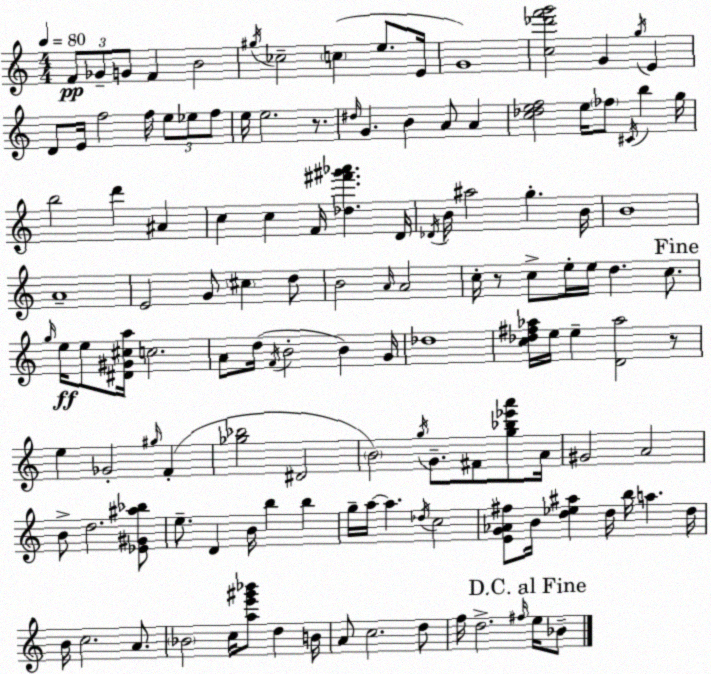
X:1
T:
M:4/4
L:1/8
Q:1/4=80
K:Am
(3!pp!F !tenuto!_G =G F2 B4 | {/^g/2} !tenuto!_c4 (=c2 e3/2 E/2 | G8) | [c_d'f'g']4 G2 {/g/2} E2 |
D E/2 f4 f/2 (3e _e f | e/2 e6 z3/2 | {^d/2} G3 B2 A A2 | [c_def]4 e/2 _f {/^C/2} b2 g/2 |
b4 d'2 ^A2 | c2 c2 F/2 [_d^f'^g'_a']3 =D/2 | {/_D/2} B/2 ^a4 .g3 B/2 | B8 |
!tenuto!A8 | E4 G ^c2 d | B4 {A/2} A4 | .c/2 z !accent!c .e/2 e/2 d3 c3/2 "^Fine"|
{g/2} !ff!e/2 e [^D^G^ca]/2 =c6 | A (d/2 {/F/2} .B4 B2) G/2 | _d8 | [c_d^f_a]/2 e/2 !tenuto!e2 [=D_a]4 z |
e2 ._G4 {^g/2} (.F2 | [_g_b]4 ^D4 | B4) {/g/2} !tenuto!G3/2 ^F [g_b_e'a'] A/2 | ^G4 A4 |
!accent!B d6 [_E^G^a_b] | !tenuto!e3/2 D2 B/2 b2 b2 | !tenuto!g/2 a/2- a3 {/_d/2} c4 | [EG_A^f] B/2 [d_e^a]2 d/2 b/2 =a3 d/2 |
B/2 c6 A3/2 | _B4 c/2 [ae'^g'_b'] d2 =B/2 | A c6 d | f/2 !accent!d6 {^f/2} e/2 !tenuto!_B "^D.C. al Fine"|]